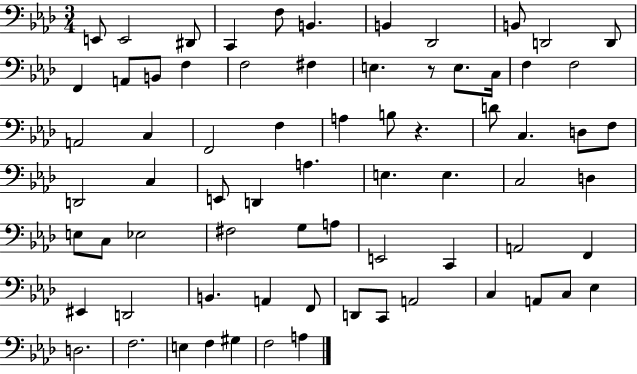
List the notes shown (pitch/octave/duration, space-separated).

E2/e E2/h D#2/e C2/q F3/e B2/q. B2/q Db2/h B2/e D2/h D2/e F2/q A2/e B2/e F3/q F3/h F#3/q E3/q. R/e E3/e. C3/s F3/q F3/h A2/h C3/q F2/h F3/q A3/q B3/e R/q. D4/e C3/q. D3/e F3/e D2/h C3/q E2/e D2/q A3/q. E3/q. E3/q. C3/h D3/q E3/e C3/e Eb3/h F#3/h G3/e A3/e E2/h C2/q A2/h F2/q E#2/q D2/h B2/q. A2/q F2/e D2/e C2/e A2/h C3/q A2/e C3/e Eb3/q D3/h. F3/h. E3/q F3/q G#3/q F3/h A3/q